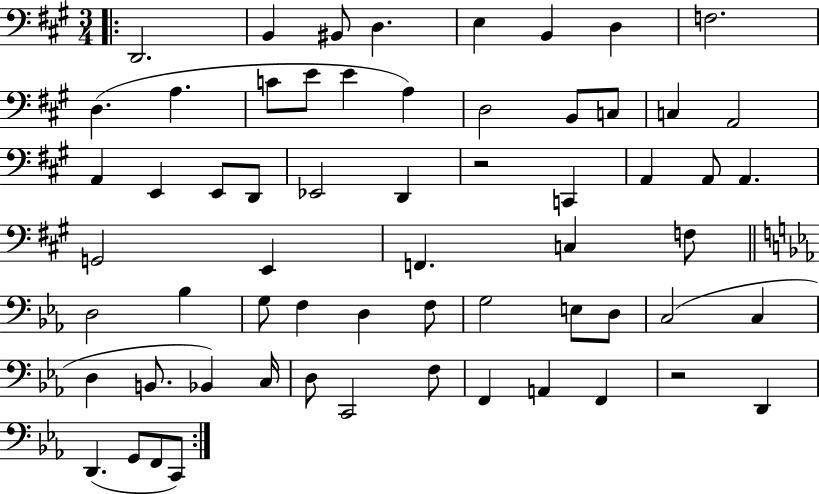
{
  \clef bass
  \numericTimeSignature
  \time 3/4
  \key a \major
  \repeat volta 2 { \bar ".|:" d,2. | b,4 bis,8 d4. | e4 b,4 d4 | f2. | \break d4.( a4. | c'8 e'8 e'4 a4) | d2 b,8 c8 | c4 a,2 | \break a,4 e,4 e,8 d,8 | ees,2 d,4 | r2 c,4 | a,4 a,8 a,4. | \break g,2 e,4 | f,4. c4 f8 | \bar "||" \break \key c \minor d2 bes4 | g8 f4 d4 f8 | g2 e8 d8 | c2( c4 | \break d4 b,8. bes,4) c16 | d8 c,2 f8 | f,4 a,4 f,4 | r2 d,4 | \break d,4.( g,8 f,8 c,8) | }
}